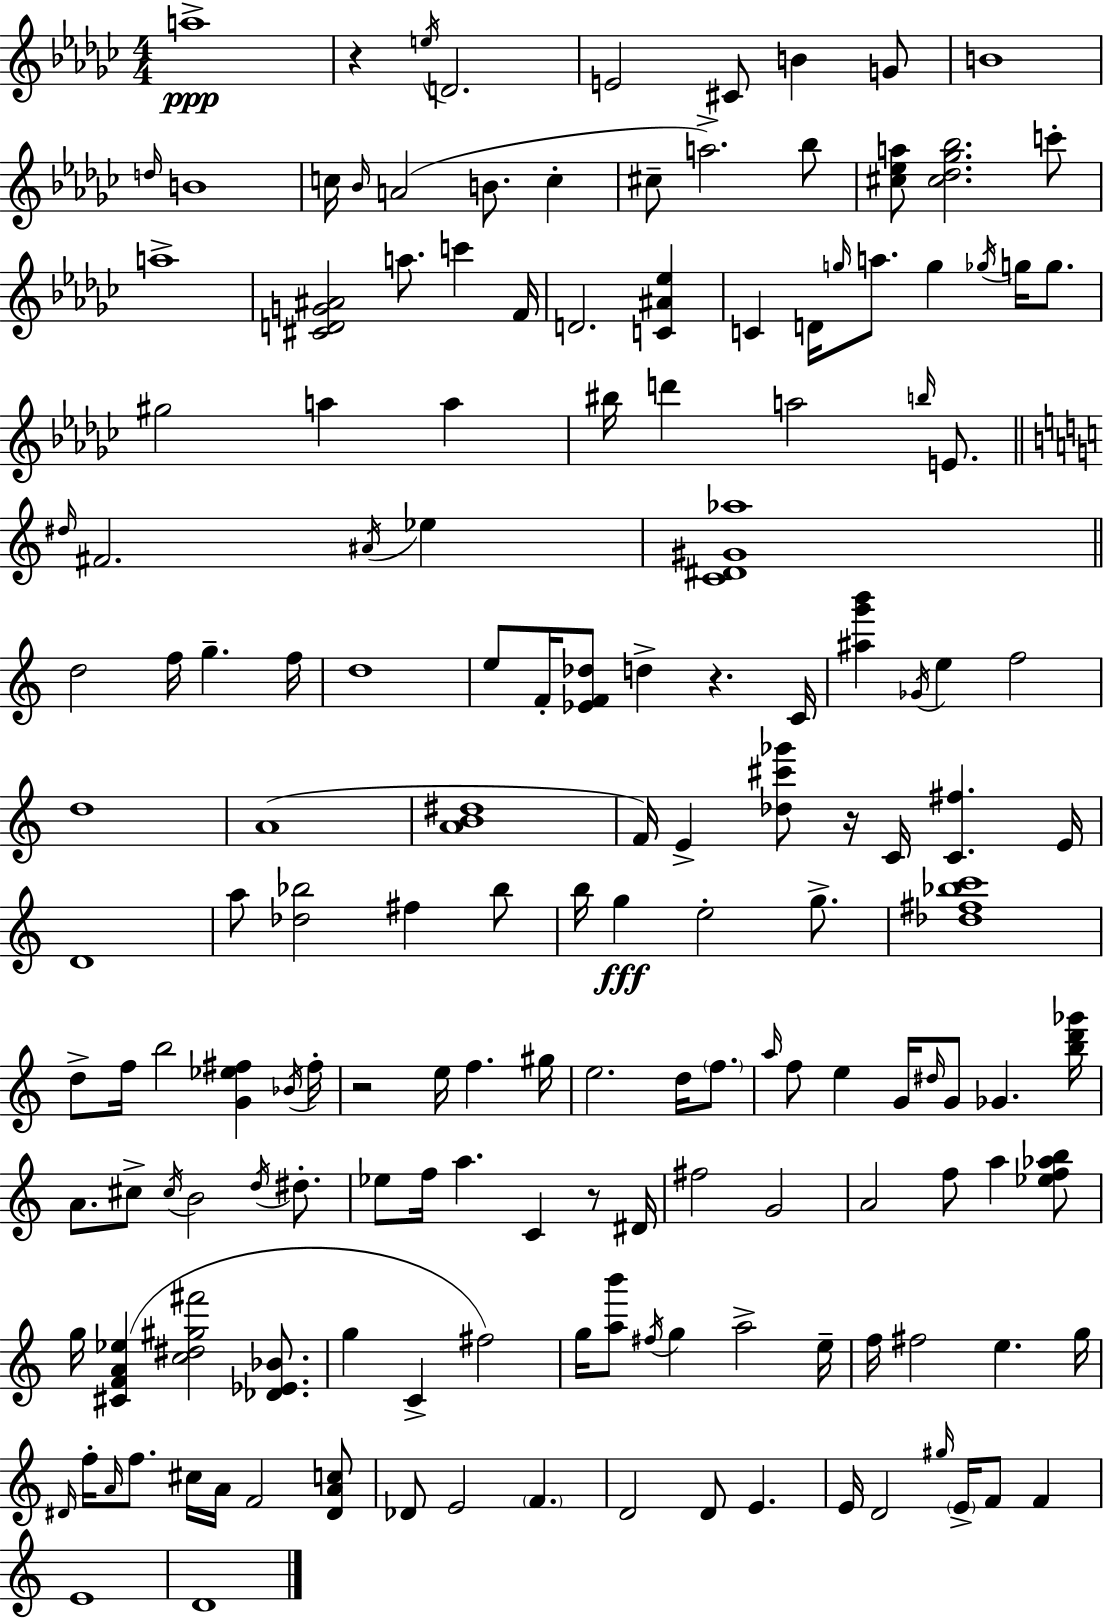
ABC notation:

X:1
T:
M:4/4
L:1/8
K:Ebm
!ppp!!accent!=a8 | z2 {/=e/2} =D6 | =E4 ^C =B2 =G | =B8 |
{=d/2} =B8 | =c/2 {B/2} (=A4 =B3/2 .=c2 | !tenuto!^c !accent!=a6) b | [^ce=a] [^cdgb]6 .=c' |
!accent!=a8 | [^C=D=G^A]4 =a3/2 =c'2 F/2 | =D6 [=C^Ae]2 | =C2 =D/2 {=g/2} =a3/2 =g2 {/_g/2} =g/2 =g3/2 |
^g4 =a2 =a2 | ^b/2 =d'2 =a4 {=b/2} =E3/2 ||
K:C
{^d/2} ^F6 {/^A/2} _e2 | [C^D^G_a]8 ||
K:C
d4 f/2 !tenuto!g3 f/2 | d8 | e .F/2 [_EF_d] !accent!=d2 z3 C/2 | [^ag'b']2 {/_G/2} e2 f4 |
d8 | (A8 | [AB^d]8 | F/2) !accent!E2 [_d^c'_g'] z/2 =C/2 [=C^f]3 E/2 |
D8 | a [_d_b]4 ^f2 _b | b/2 !fff!g2 .e4 !accent!g3/2 | [_d^f_bc']8 |
!accent!d f/2 b4 [G_e^f]2 {/_B/2} .^f/2 | z4 e/2 f3 ^g/2 | e6 d/2 f3/2 | {a/2} f e2 G/2 {^d/2} G _G3 [b=d'_g']/2 |
A3/2 !accent!^c {/^c/2} B4 {/d/2} .^d3/2 | _e f/2 a3 C2 z ^D/2 | ^f4 G4 | A4 f a2 [_ef_ab] |
g/2 ([^CFA_e]2 [=c^d^g^f']4 [_D_E_B]3/2 | g2 !accent!C2 ^f4) | g/2 [ab'] {/^f/2} g2 !accent!a4 !tenuto!e/2 | f/2 ^f4 e3 g/2 |
{^D/2} .f/2 {A/2} f3/2 ^c/2 A/2 F4 [^DA=c] | _D E4 F3 | D4 D E3 | E/2 D4 {^g/2} !accent!E/2 F F2 |
E8 | D8 |]